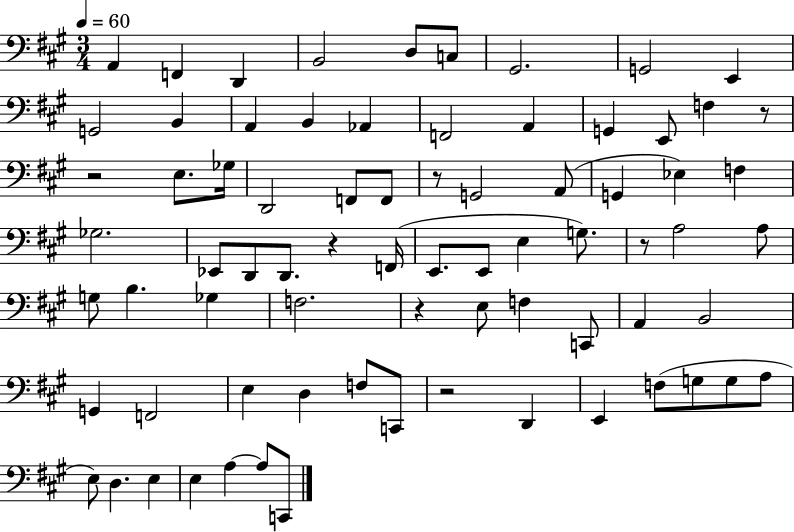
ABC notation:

X:1
T:
M:3/4
L:1/8
Q:1/4=60
K:A clef=bass
A,,2 =F,,2 D,,2 | B,,4 D, =C, | G,,6 | =G,,4 E,,2 |
=G,,4 B,,2 | A,,2 B,,2 _A,,2 | =F,,4 A,,2 | =G,,2 E,, =F,2 z |
z4 E,3/2 _G,/2 | D,,4 =F,, =F,, | z =G,,4 (A,, | =G,,2 _E,2) =F,2 |
_G,6 | _E,, D,, D,,3/2 z2 (=F,,/2 | E,,3/2 E,, E,2 =G,3/2) | z A,4 A, |
=G, B,3 _G,2 | =F,6 | z2 E, =F,2 =C,, | A,,2 B,,4 |
=G,,2 =F,,4 | E,2 D,2 =F, =C,, | z4 D,,2 | E,,2 (=F, =G, =G, A, |
E,) D,3 E,2 | E,2 A,2- A, =C,, |]